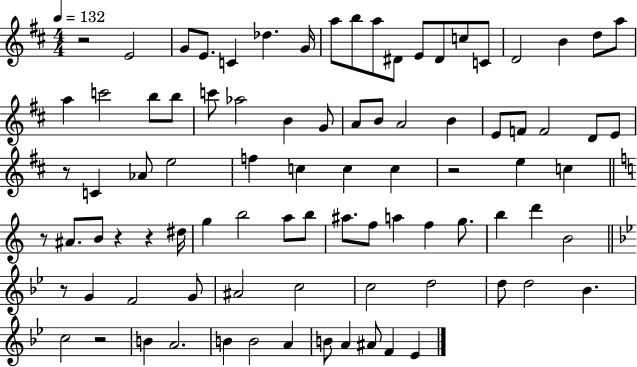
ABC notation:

X:1
T:
M:4/4
L:1/8
Q:1/4=132
K:D
z4 E4 | G E3/2 =C2 _d3 G/2 | a b a ^D E ^D =c =C | D4 B2 d a |
a2 =c'4 b b | =c' _a4 B2 G | A B A4 B2 | E =F =F4 D E |
z =C2 _A e4 | =f2 =c2 =c2 =c2 | z4 e2 =c2 ||
K:C
z ^A3/2 B z2 z2 ^d/2 | g2 b4 a b | ^a3/2 f =a2 f2 g3/2 | b2 d'2 B4 ||
K:Bb
z G2 F4 G | ^A4 c4 | c4 d4 | d d4 B3 |
c4 z4 | =B2 A6 | =B2 =B4 A2 | =B A2 ^A F2 E2 |]